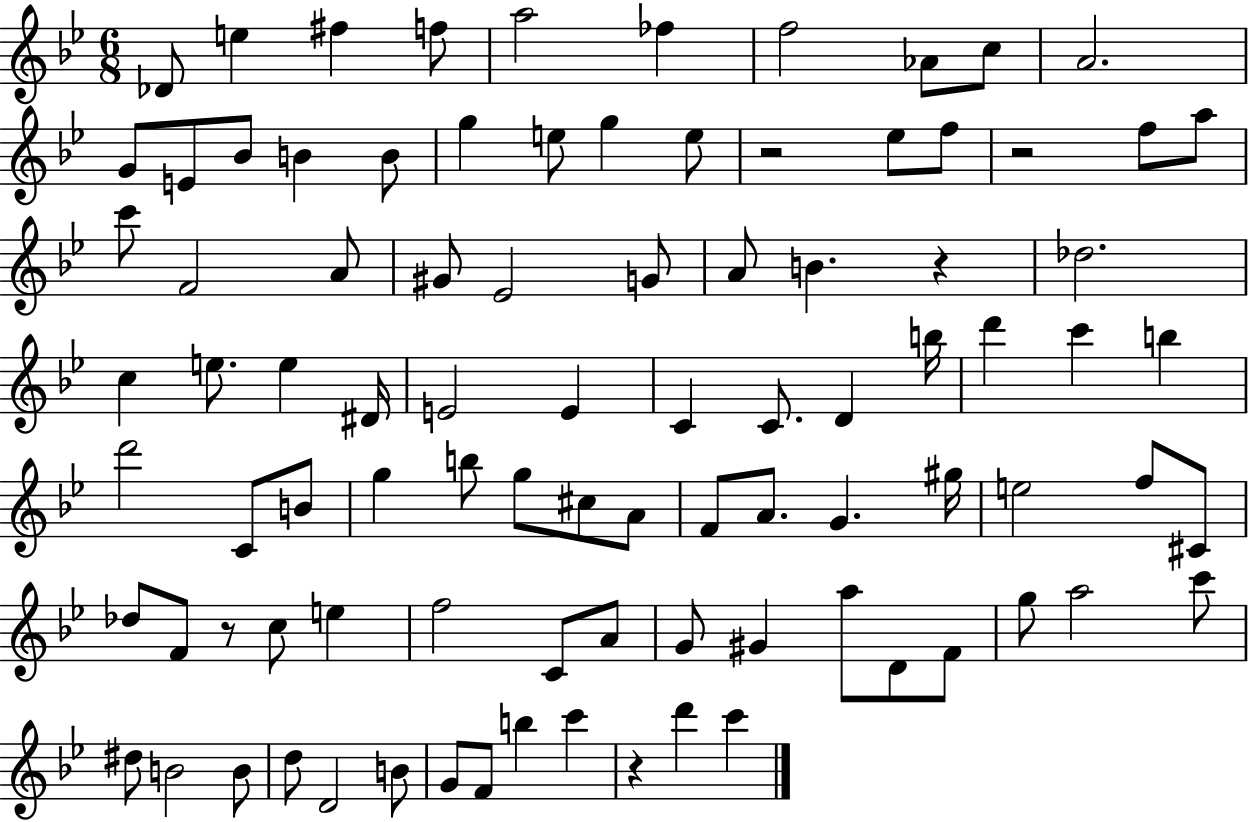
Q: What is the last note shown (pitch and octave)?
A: C6